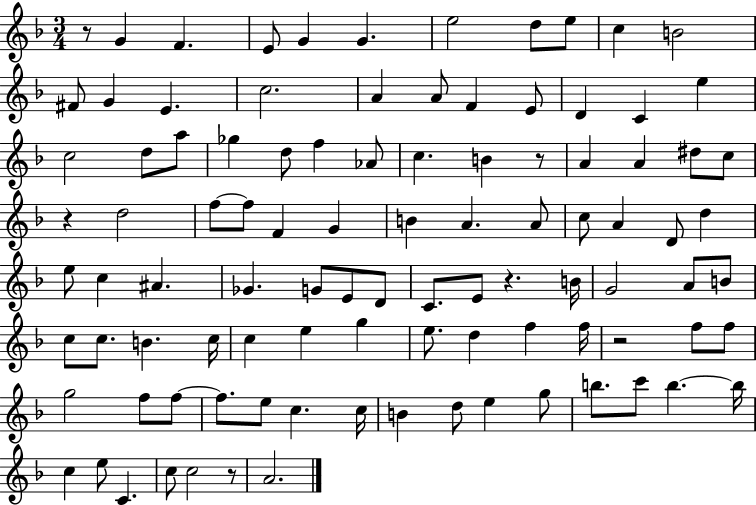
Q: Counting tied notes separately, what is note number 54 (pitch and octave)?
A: C4